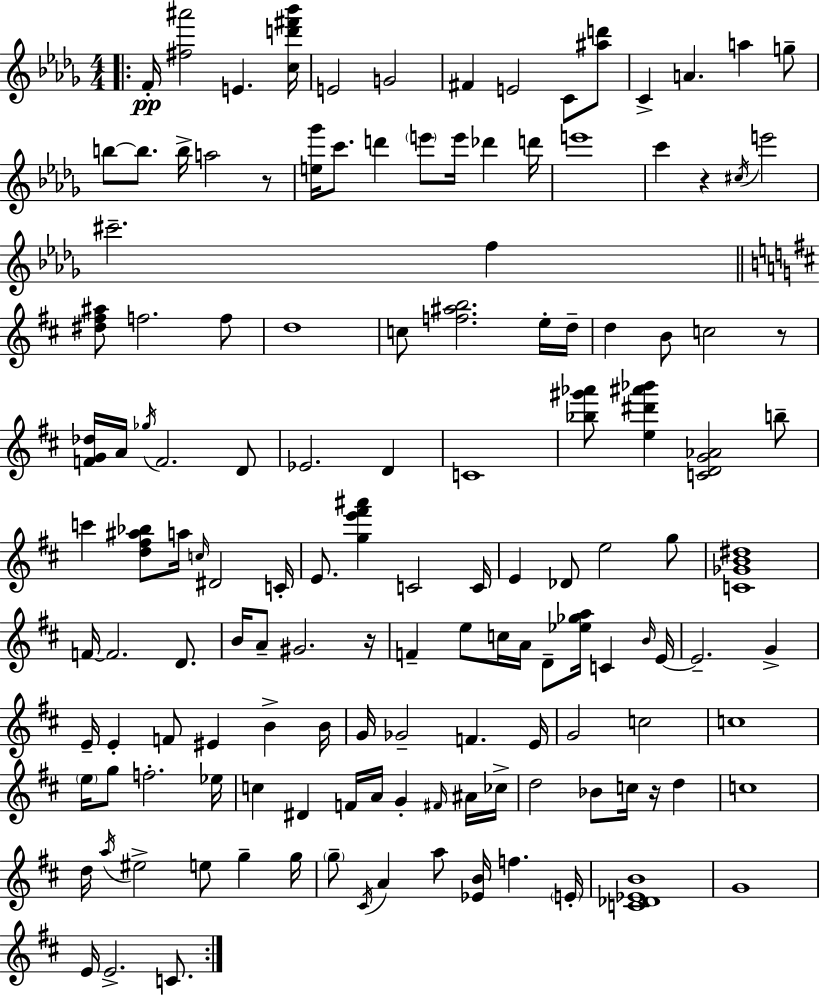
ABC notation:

X:1
T:
M:4/4
L:1/8
K:Bbm
|: !pp!.F/2 [^f^a']4 =E3 [c=d'^f'b']/2 | =E4 =G4 | ^F2 =E4 C [^a=d'] | !accent!C2 =A3 =a2 !tenuto!=g |
=b- =b3/2 !accent!=b/2 =a4 z | [=eg']/2 c'3/2 =d'2 =e' =e'/2 _d'2 =d'/2 | =e'8 | c'2 z2 {/^c/2} =e'4 |
!tenuto!^c'6 f2 ||
K:D
[^df^a] =f6 =f | d8 | =c [=f^ab]6 .e/2 !tenuto!d/2 | d2 B =c4 z |
[=FG_d]/2 A/2 {/_g/2} =F6 =D | _E6 D2 | =C8 | [_b^g'_a'] [e^d'^a'_b']2 [=C=D=G_A]4 !tenuto!=b |
=c'2 [df^a_b] =a/2 {=c/2} ^D4 .=C/2 | E3/2 [ge'f'^a']2 =C4 =C/2 | E2 _D e4 g | [=C_GB^d]8 |
=F/2- =F6 D3/2 | B/2 !tenuto!A ^G6 z/2 | !tenuto!=F2 e =c/2 A/2 !tenuto!D [_e_ga]/2 =C2 {B/2} =E/2- | !tenuto!E6 !accent!G2 |
!tenuto!E/2 .E2 =F ^E2 !accent!B2 B/2 | G/2 !tenuto!_G4 =F3 E/2 | G4 =c4 | =c8 |
e/2 g .=f6 _e/2 | =c2 ^D2 =F/2 A/2 .G2 {^F/2} ^A/2 !accent!_c/2 | d4 _B =c/2 z/2 d2 | =c8 |
d/2 {/a/2} !accent!^e4 =e !tenuto!g2 g/2 | !tenuto!g {/C/2} A2 a [_EB]/2 =f3 .=E/2 | [=C_D_EB]8 | G8 |
E/2 !accent!E6 =C3/2 :|